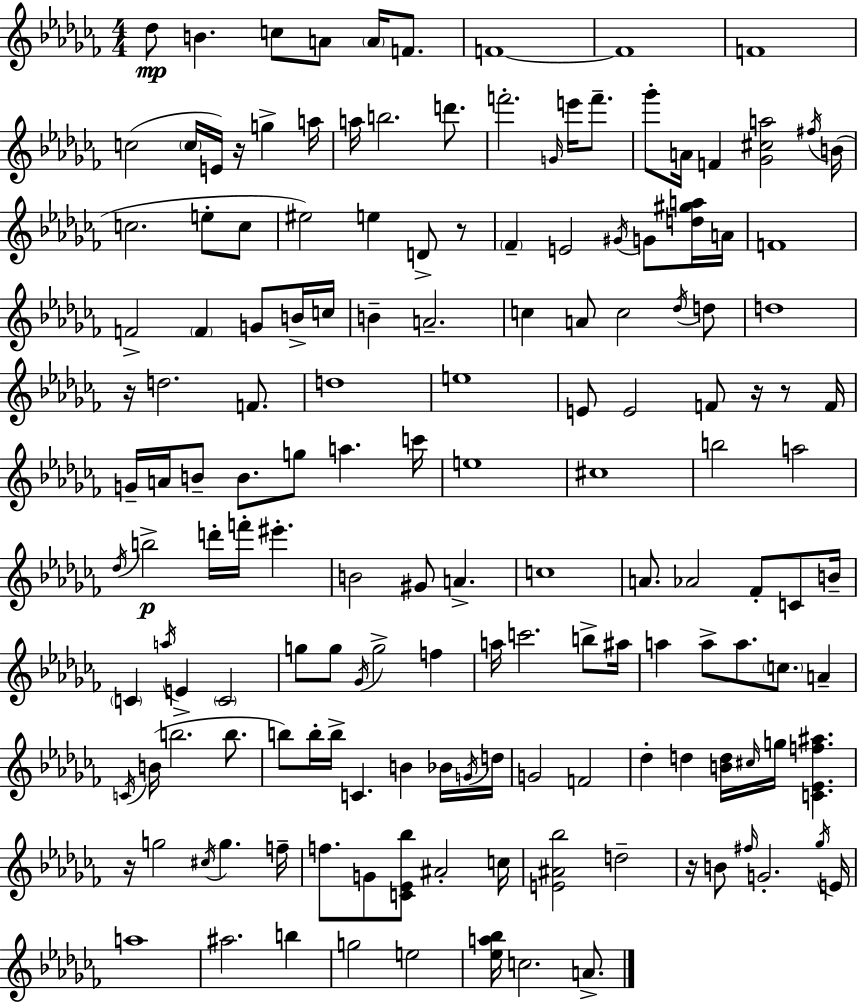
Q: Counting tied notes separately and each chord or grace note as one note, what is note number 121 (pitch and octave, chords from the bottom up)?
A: [B4,D5]